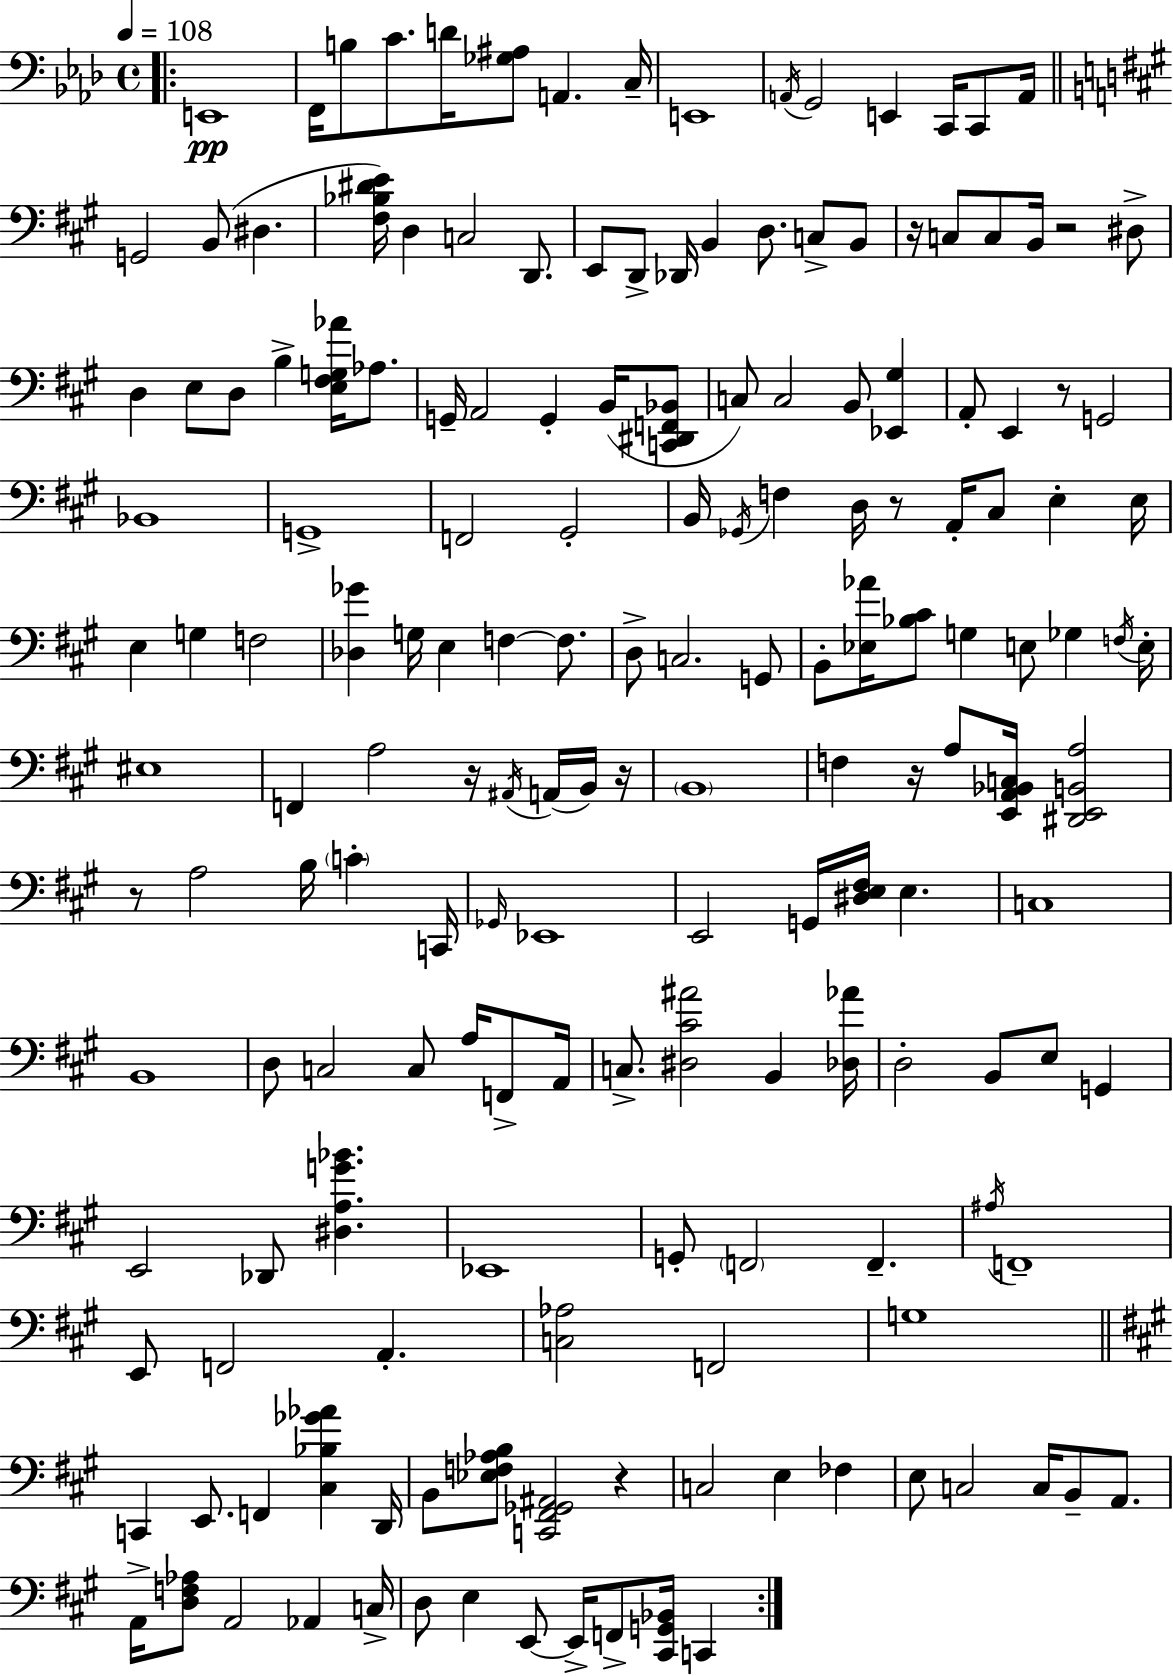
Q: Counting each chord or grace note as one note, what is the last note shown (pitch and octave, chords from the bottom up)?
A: C2